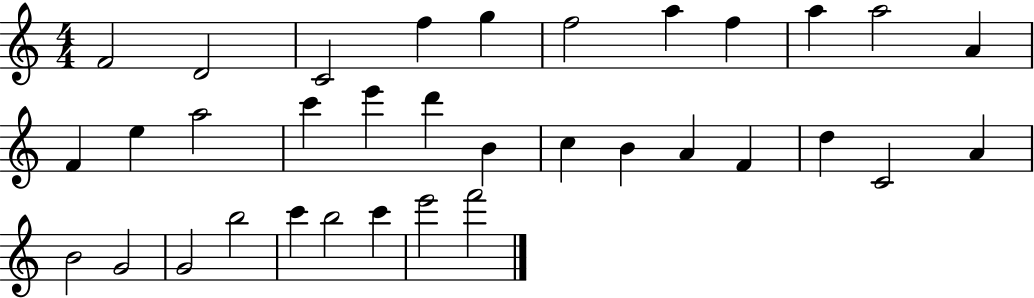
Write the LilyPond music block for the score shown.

{
  \clef treble
  \numericTimeSignature
  \time 4/4
  \key c \major
  f'2 d'2 | c'2 f''4 g''4 | f''2 a''4 f''4 | a''4 a''2 a'4 | \break f'4 e''4 a''2 | c'''4 e'''4 d'''4 b'4 | c''4 b'4 a'4 f'4 | d''4 c'2 a'4 | \break b'2 g'2 | g'2 b''2 | c'''4 b''2 c'''4 | e'''2 f'''2 | \break \bar "|."
}